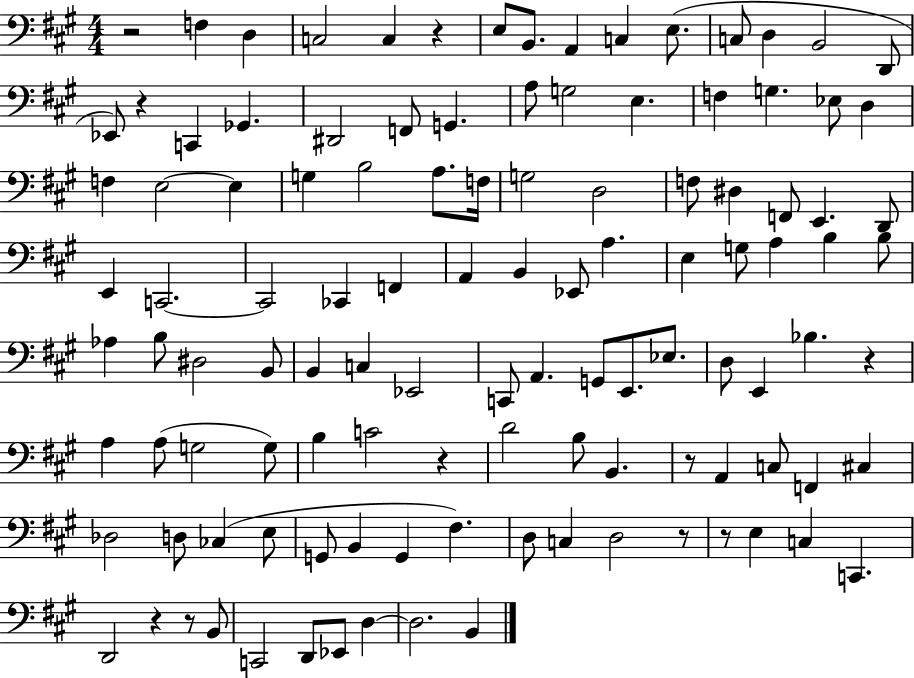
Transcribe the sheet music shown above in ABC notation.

X:1
T:
M:4/4
L:1/8
K:A clef=bass
z4 =F,2 D,2 | =C,4 =C,2 z2 | E, B,,3/2 A,,2 =C,2 (E,3/2 | =C, D,2 B,,4 D,, |
_E,,) z2 =C,,2 _G,,3 | ^D,,4 =F,, =G,,3 | A, =G,4 E,3 | =F,2 =G,3 _E, D,2 |
=F,2 E,4- E,2 | =G,2 B,4 A,3/2 =F,/2 | =G,4 D,4 | =F, ^D,2 =F,, E,,3 =D,, |
E,,2 =C,,6- | =C,,4 _C,,2 =F,,2 | A,,2 B,,2 _E,, A,3 | E,2 =G, A,2 B,2 B, |
_A,2 B, ^D,4 B,, | B,,2 =C,2 _E,,4 | =C,, A,,3 =G,, E,,3/2 _E,3/2 | D, E,,2 _B,3 z2 |
A,2 (A, =G,4 =G,) | B,2 =C4 z2 | D4 B, B,,3 | z A,,2 =C, =F,,2 ^C,2 |
_D,4 =D, (_C,2 E, | =G,, B,,2 =G,,2 F,3) | D, =C,2 D,4 z | z E,2 =C,2 =C,,3 |
D,,4 z2 z B,, | =C,,4 D,, _E,, D,2- | D,6 B,,2 |]